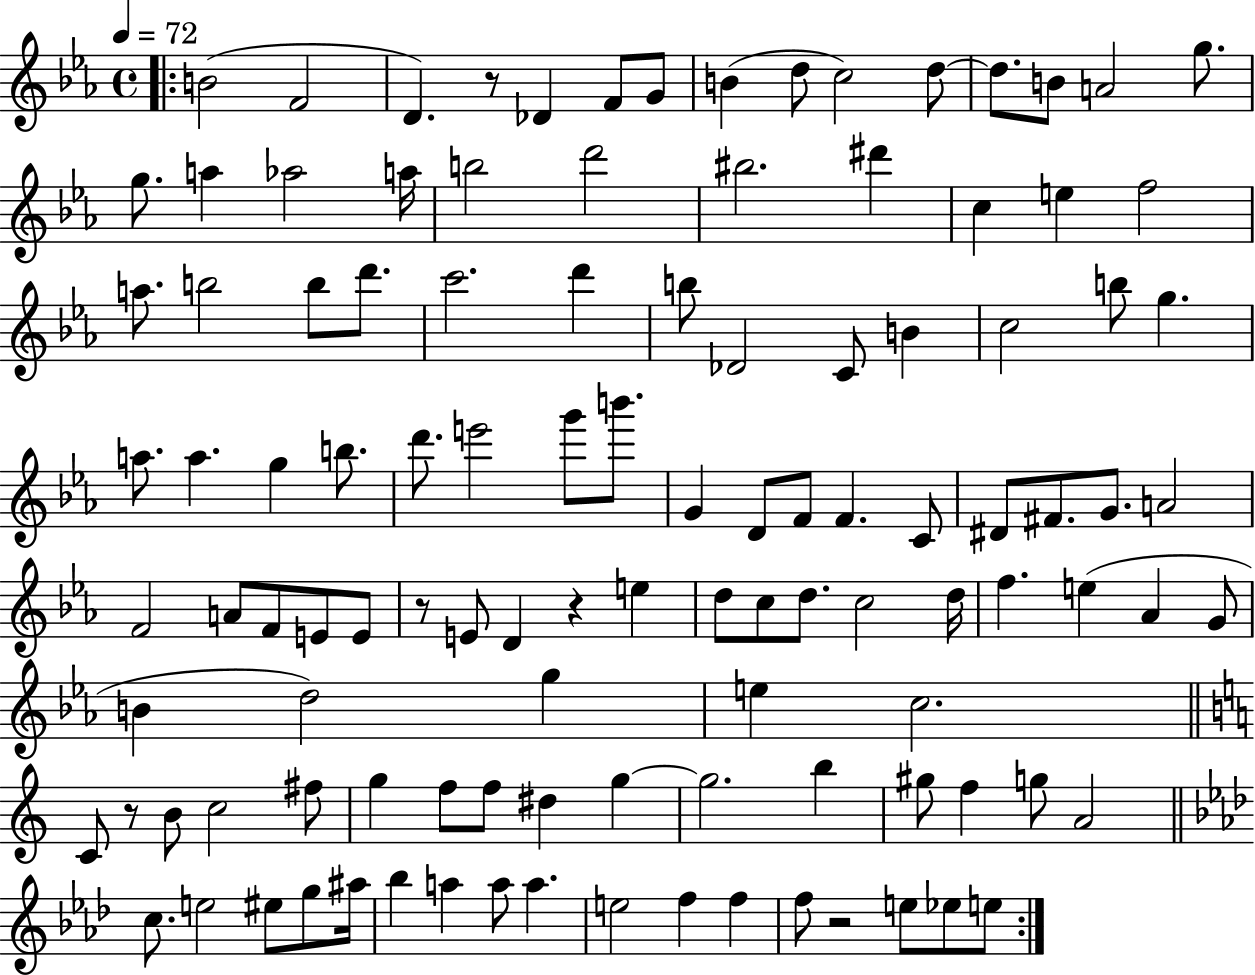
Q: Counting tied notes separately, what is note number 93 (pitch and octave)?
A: C5